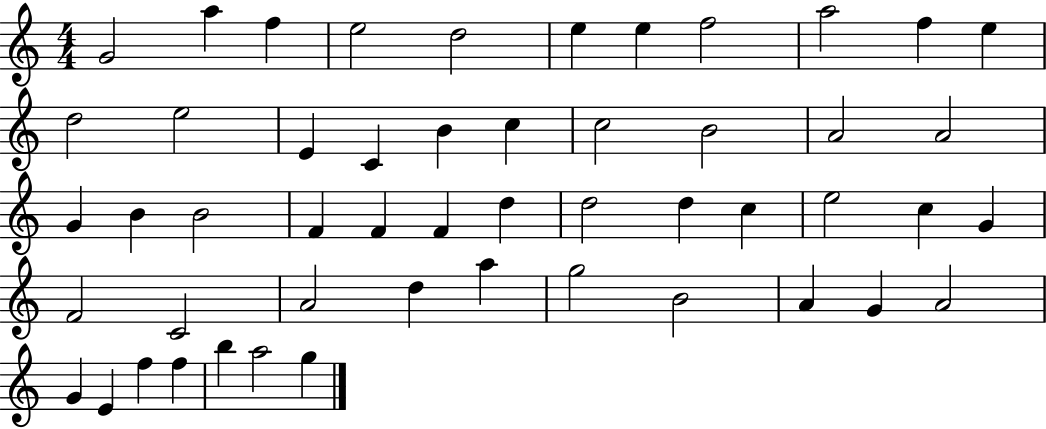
X:1
T:
M:4/4
L:1/8
K:C
G4 a2 f2 | e4 d4 | e2 e2 f4 | a4 f2 e2 |
d4 e4 | E2 C2 B2 c2 | c4 B4 | A4 A4 |
G2 B2 B4 | F2 F2 F2 d2 | d4 d2 c2 | e4 c2 G2 |
F4 C4 | A4 d2 a2 | g4 B4 | A2 G2 A4 |
G2 E2 f2 f2 | b2 a4 g2 |]